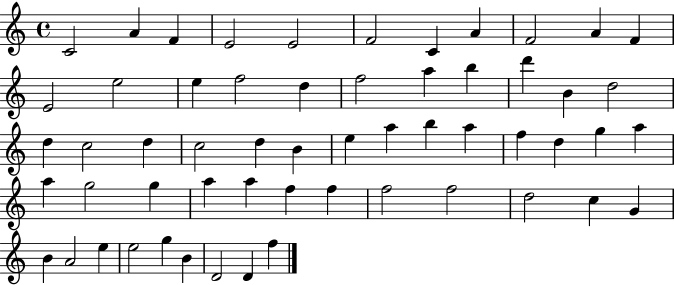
C4/h A4/q F4/q E4/h E4/h F4/h C4/q A4/q F4/h A4/q F4/q E4/h E5/h E5/q F5/h D5/q F5/h A5/q B5/q D6/q B4/q D5/h D5/q C5/h D5/q C5/h D5/q B4/q E5/q A5/q B5/q A5/q F5/q D5/q G5/q A5/q A5/q G5/h G5/q A5/q A5/q F5/q F5/q F5/h F5/h D5/h C5/q G4/q B4/q A4/h E5/q E5/h G5/q B4/q D4/h D4/q F5/q